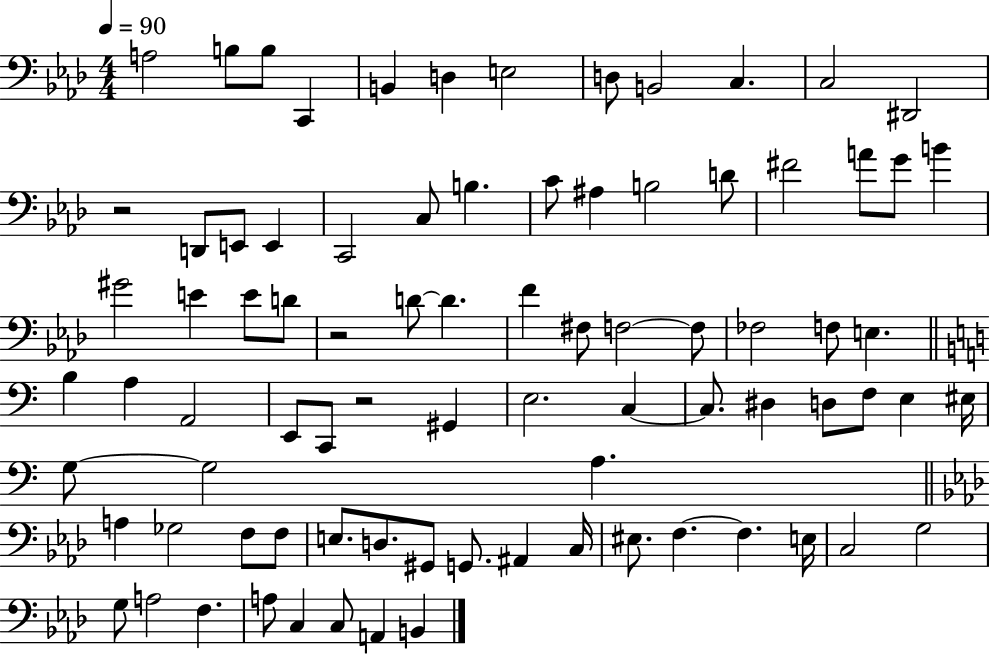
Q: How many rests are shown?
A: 3